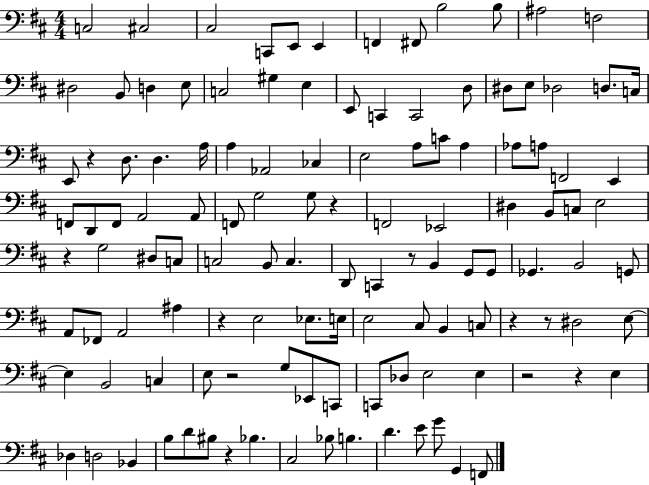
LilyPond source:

{
  \clef bass
  \numericTimeSignature
  \time 4/4
  \key d \major
  c2 cis2 | cis2 c,8 e,8 e,4 | f,4 fis,8 b2 b8 | ais2 f2 | \break dis2 b,8 d4 e8 | c2 gis4 e4 | e,8 c,4 c,2 d8 | dis8 e8 des2 d8. c16 | \break e,8 r4 d8. d4. a16 | a4 aes,2 ces4 | e2 a8 c'8 a4 | aes8 a8 f,2 e,4 | \break f,8 d,8 f,8 a,2 a,8 | f,8 g2 g8 r4 | f,2 ees,2 | dis4 b,8 c8 e2 | \break r4 g2 dis8 c8 | c2 b,8 c4. | d,8 c,4 r8 b,4 g,8 g,8 | ges,4. b,2 g,8 | \break a,8 fes,8 a,2 ais4 | r4 e2 ees8. e16 | e2 cis8 b,4 c8 | r4 r8 dis2 e8~ | \break e4 b,2 c4 | e8 r2 g8 ees,8 c,8 | c,8 des8 e2 e4 | r2 r4 e4 | \break des4 d2 bes,4 | b8 d'8 bis8 r4 bes4. | cis2 bes8 b4. | d'4. e'8 g'8 g,4 f,8 | \break \bar "|."
}